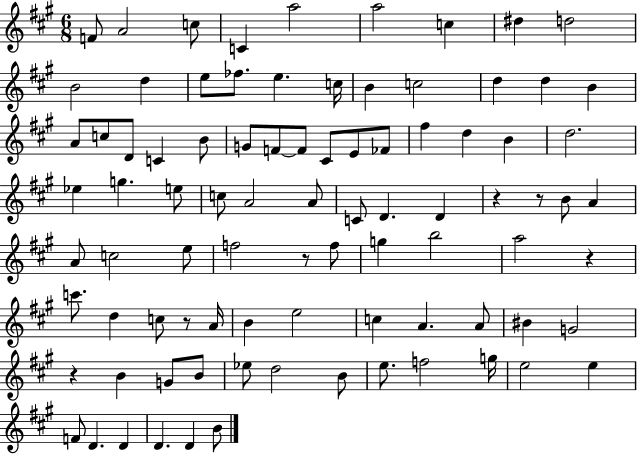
X:1
T:
M:6/8
L:1/8
K:A
=F A4 =c | =C2 a4 | a4 =c2 | ^d2 =d4 |
B4 d2 | e _f3/2 e3 =c/2 | B2 =c4 | d2 d2 B2 |
A =c D =C2 B | =G =F- =F C E _F | f2 d2 B2 | d6 |
_e2 =g3 =e | =c A4 A | =C D3 D2 | z2 z B A2 |
A =c4 e | =f4 z =f | =g2 b4 | a4 z2 |
=c'3/2 d2 =c z A/2 | B2 e4 | =c2 A3 A | ^B2 =G4 |
z2 B2 =G B | _e d4 B | e3/2 =f4 =g/2 | e4 e2 |
=F D3 D2 | D3 D2 B |]